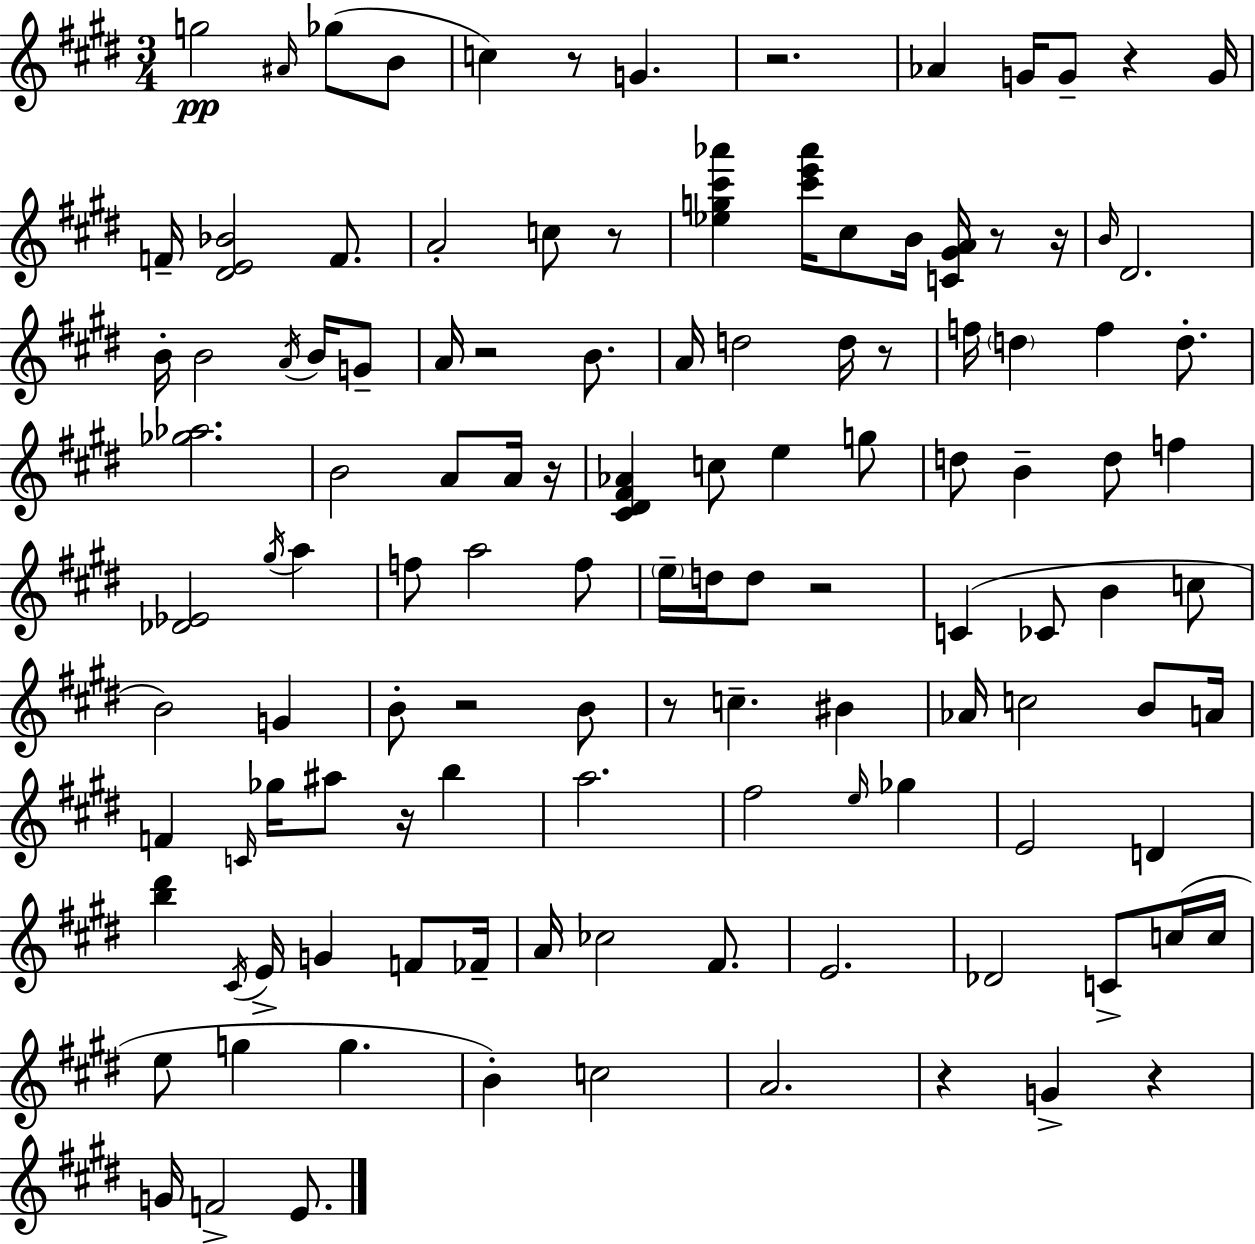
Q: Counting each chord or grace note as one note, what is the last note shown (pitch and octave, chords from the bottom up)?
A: E4